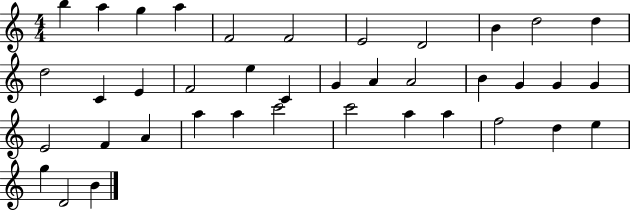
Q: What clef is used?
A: treble